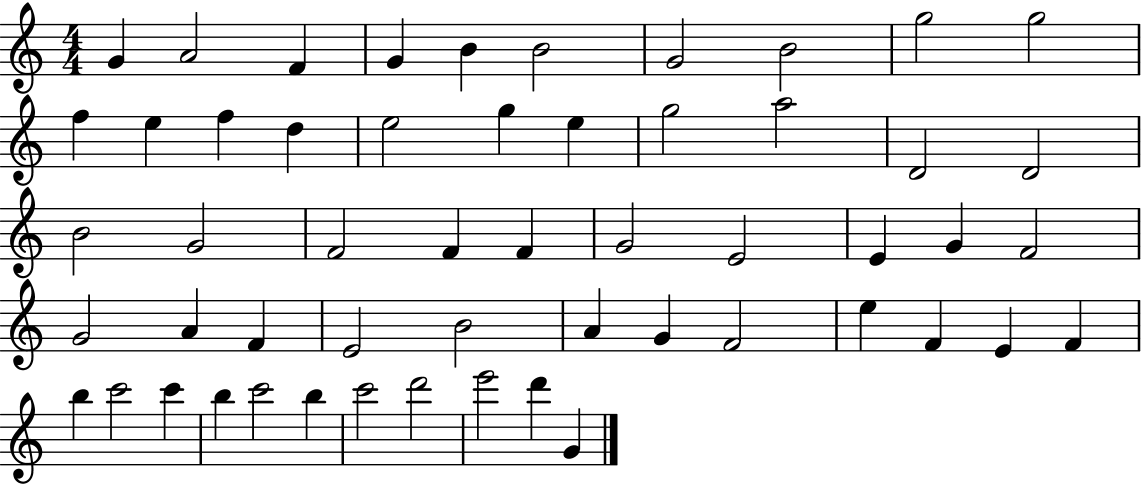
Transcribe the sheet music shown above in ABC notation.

X:1
T:
M:4/4
L:1/8
K:C
G2 A4 F2 | G2 B2 B4 | G4 B4 | g4 g4 |
f2 e2 f2 d2 | e4 g2 e2 | g4 a4 | D4 D4 |
B4 G4 | F4 F2 F2 | G4 E4 | E2 G2 F4 |
G4 A2 F2 | E4 B4 | A2 G2 F4 | e2 F2 E2 F2 |
b2 c'4 c'2 | b2 c'4 b2 | c'4 d'4 | e'4 d'2 G2 |]